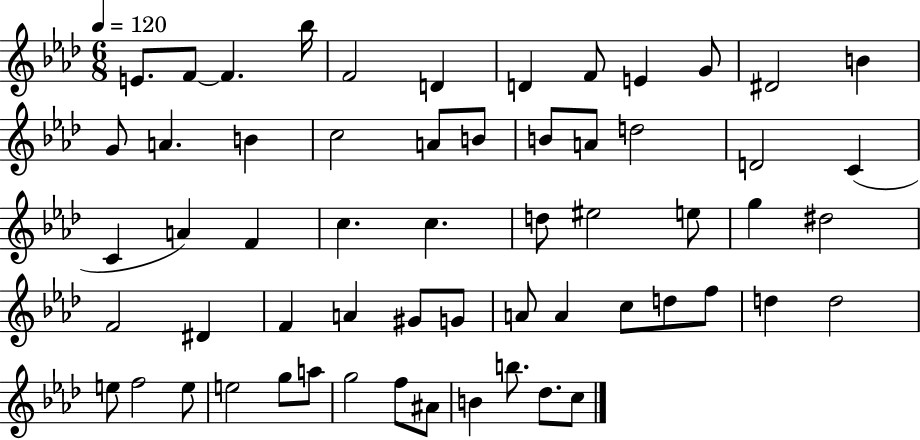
X:1
T:
M:6/8
L:1/8
Q:1/4=120
K:Ab
=E3/2 F- F3 b/2 | F4 =D2 | =D2 F =E2 G | ^D4 =B2 |
G =A3 =B2 | c4 =A =B | =B =A =d4 | =D4 (C2 |
C2 =A2) F2 | c3 c3 | =d ^e4 =e | g2 ^d4 |
F4 ^D2 | F2 =A2 ^G =G | =A =A2 c =d f | =d2 =d4 |
=e f4 =e | =e4 g =a | g4 f ^A | =B2 =b3/2 d3/2 c |]